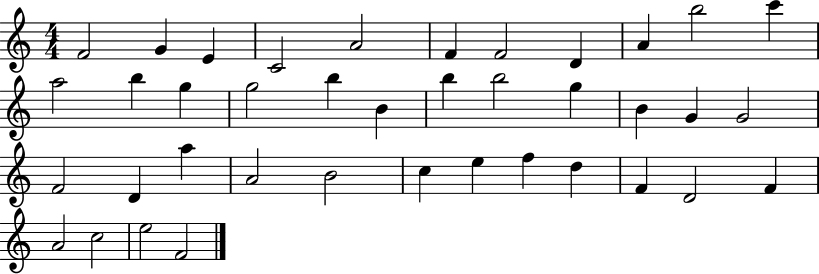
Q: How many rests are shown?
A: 0